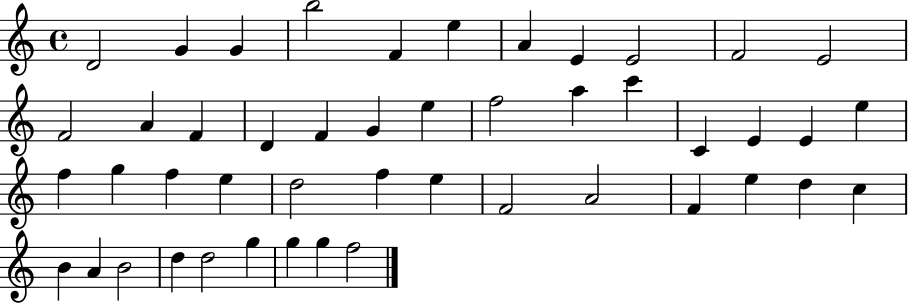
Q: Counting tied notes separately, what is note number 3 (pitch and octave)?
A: G4